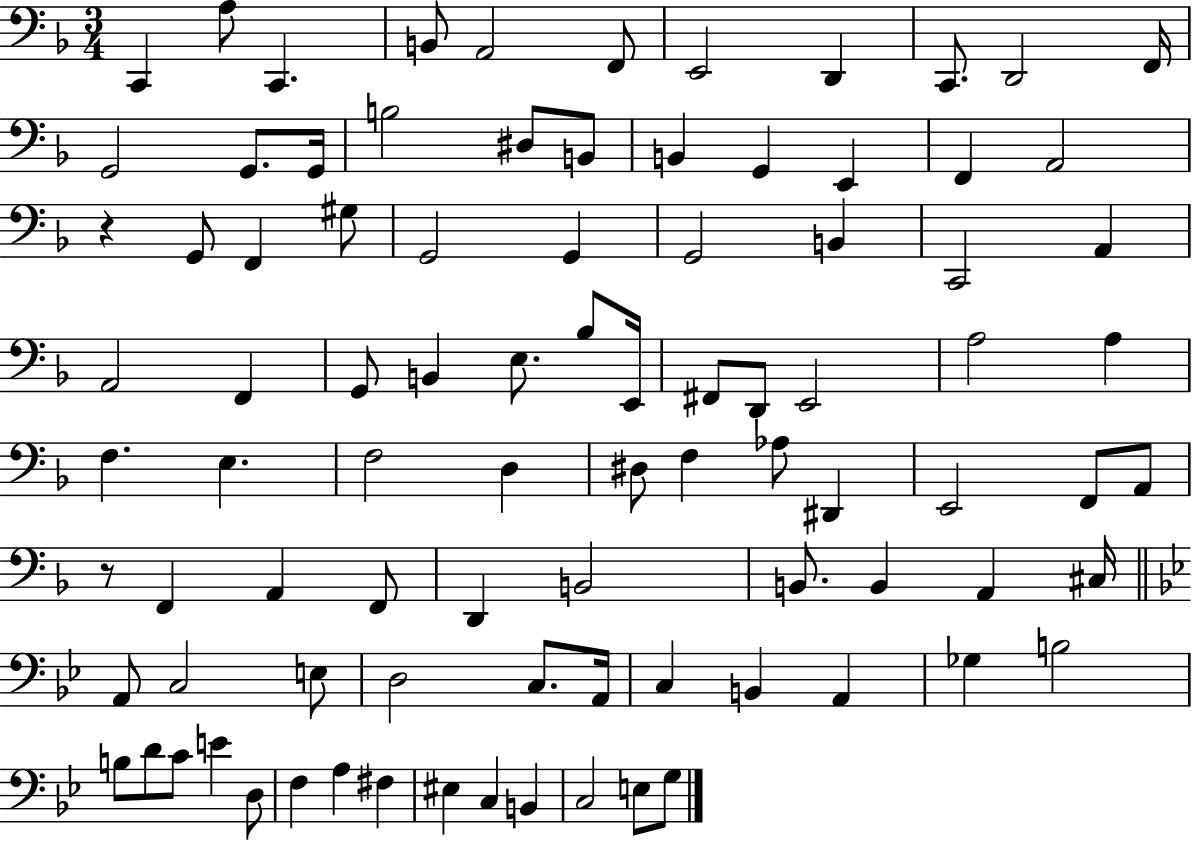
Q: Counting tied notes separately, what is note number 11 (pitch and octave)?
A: F2